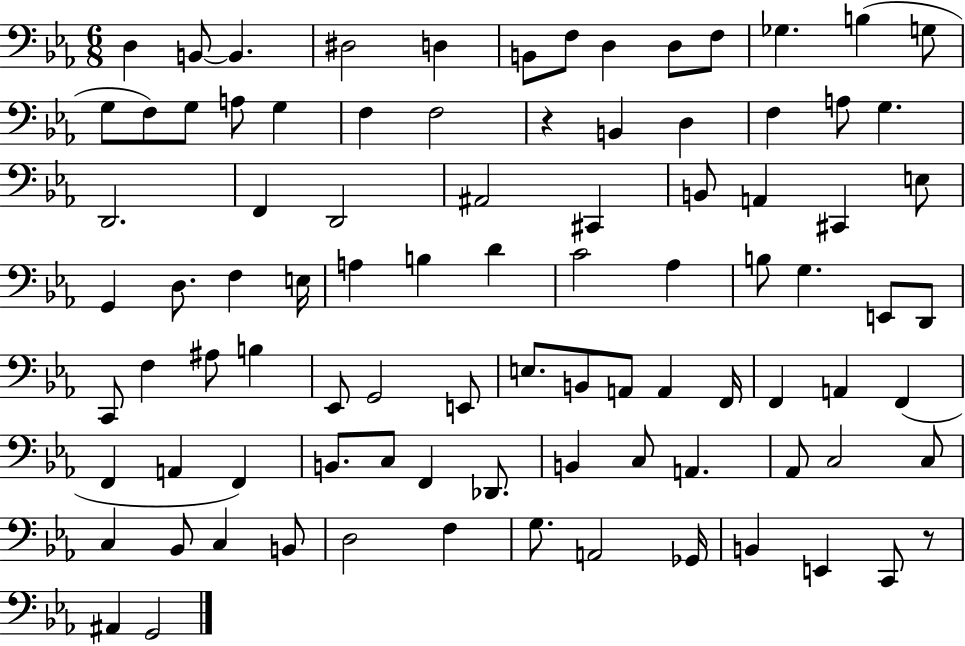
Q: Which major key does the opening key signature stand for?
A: Eb major